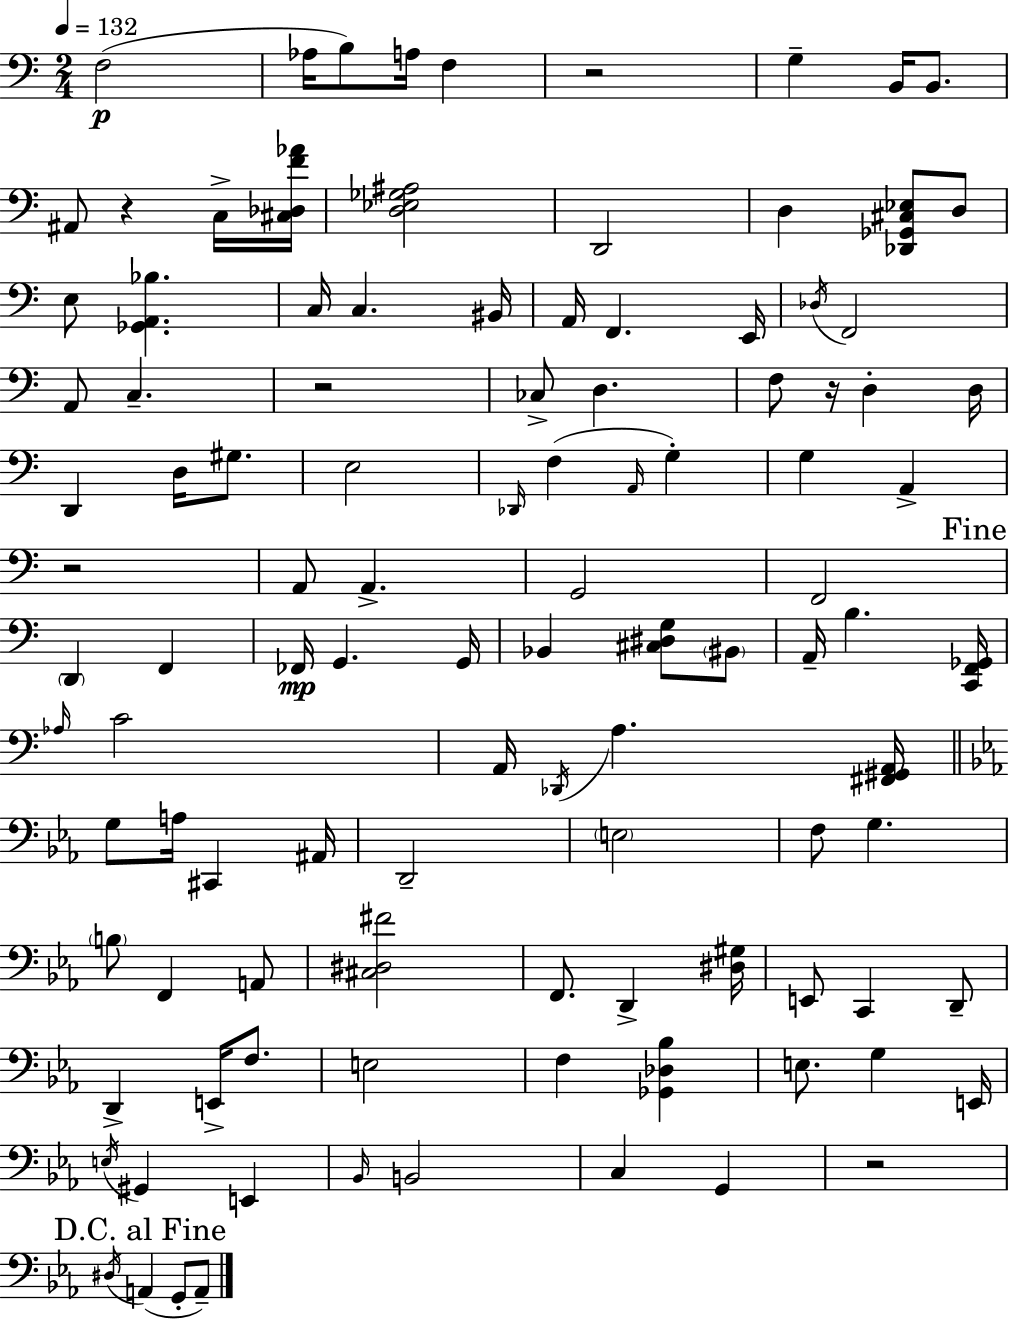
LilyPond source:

{
  \clef bass
  \numericTimeSignature
  \time 2/4
  \key c \major
  \tempo 4 = 132
  f2(\p | aes16 b8) a16 f4 | r2 | g4-- b,16 b,8. | \break ais,8 r4 c16-> <cis des f' aes'>16 | <d ees ges ais>2 | d,2 | d4 <des, ges, cis ees>8 d8 | \break e8 <ges, a, bes>4. | c16 c4. bis,16 | a,16 f,4. e,16 | \acciaccatura { des16 } f,2 | \break a,8 c4.-- | r2 | ces8-> d4. | f8 r16 d4-. d16 | \break d,4 d16 gis8. | e2 | \grace { des,16 }( f4 \grace { a,16 }) g4-. | g4 a,4-> | \break r2 | a,8 a,4.-> | g,2 | f,2 | \break \once \override Score.RehearsalMark.break-visibility = #begin-of-line-invisible \once \override Score.RehearsalMark.self-alignment-X = #RIGHT \mark "Fine" \parenthesize d,4 f,4 | fes,16\mp g,4. g,16 | bes,4 <cis dis g>8 \parenthesize bis,8 | a,16-- b4. <c, f, ges,>16 | \break \grace { aes16 } c'2 | a,16 \acciaccatura { des,16 } a4. <fis, gis, a,>16 | \bar "||" \break \key c \minor g8 a16 cis,4 ais,16 | d,2-- | \parenthesize e2 | f8 g4. | \break \parenthesize b8 f,4 a,8 | <cis dis fis'>2 | f,8. d,4-> <dis gis>16 | e,8 c,4 d,8-- | \break d,4-> e,16-> f8. | e2 | f4 <ges, des bes>4 | e8. g4 e,16 | \break \acciaccatura { e16 } gis,4 e,4 | \grace { bes,16 } b,2 | c4 g,4 | r2 | \break \acciaccatura { dis16 }( a,4 g,8-. a,8--) | \once \override Score.RehearsalMark.break-visibility = #begin-of-line-invisible \once \override Score.RehearsalMark.self-alignment-X = #RIGHT \mark "D.C. al Fine" \bar "|."
}